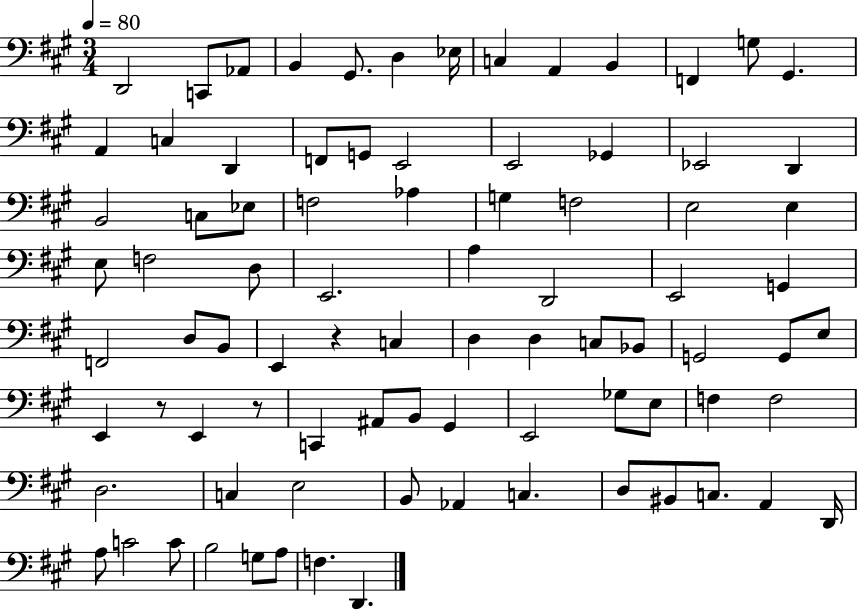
{
  \clef bass
  \numericTimeSignature
  \time 3/4
  \key a \major
  \tempo 4 = 80
  d,2 c,8 aes,8 | b,4 gis,8. d4 ees16 | c4 a,4 b,4 | f,4 g8 gis,4. | \break a,4 c4 d,4 | f,8 g,8 e,2 | e,2 ges,4 | ees,2 d,4 | \break b,2 c8 ees8 | f2 aes4 | g4 f2 | e2 e4 | \break e8 f2 d8 | e,2. | a4 d,2 | e,2 g,4 | \break f,2 d8 b,8 | e,4 r4 c4 | d4 d4 c8 bes,8 | g,2 g,8 e8 | \break e,4 r8 e,4 r8 | c,4 ais,8 b,8 gis,4 | e,2 ges8 e8 | f4 f2 | \break d2. | c4 e2 | b,8 aes,4 c4. | d8 bis,8 c8. a,4 d,16 | \break a8 c'2 c'8 | b2 g8 a8 | f4. d,4. | \bar "|."
}